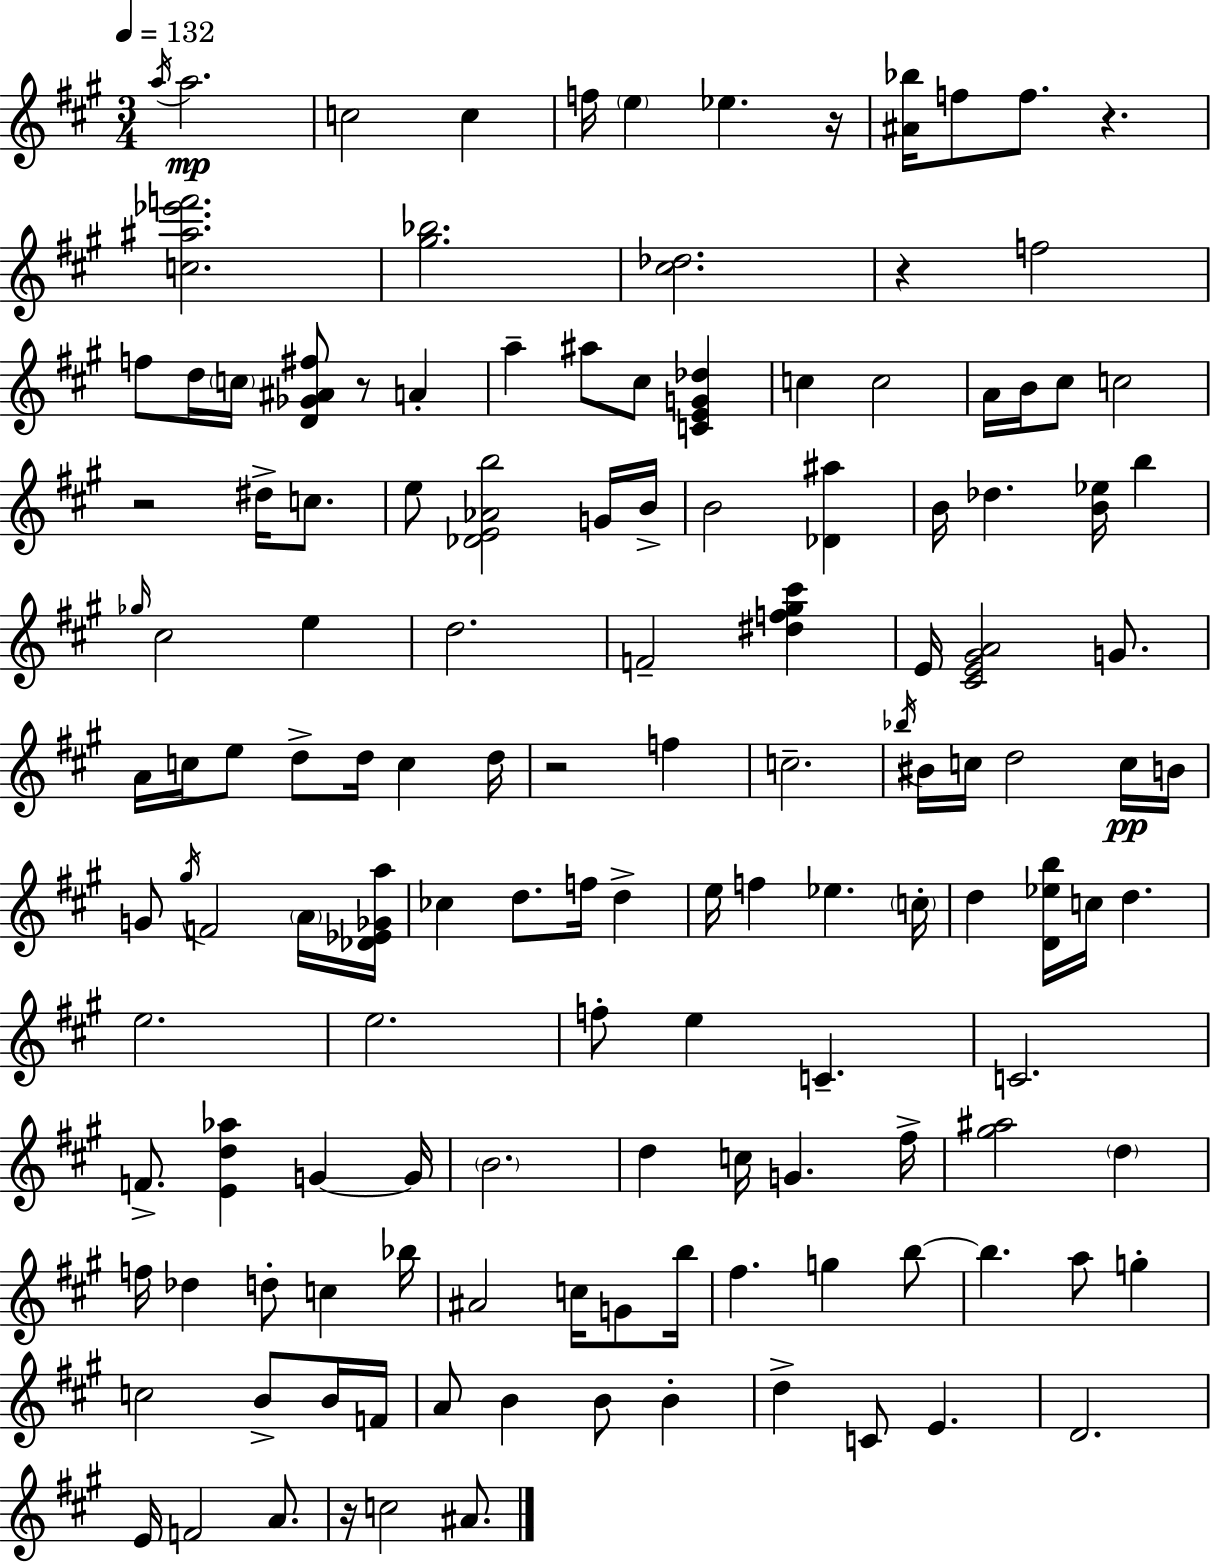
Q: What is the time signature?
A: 3/4